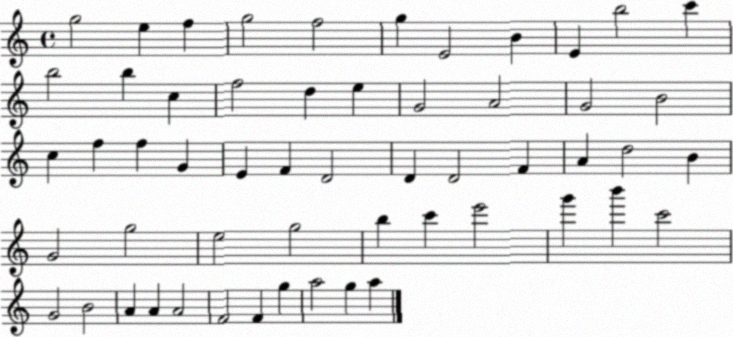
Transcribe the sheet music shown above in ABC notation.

X:1
T:
M:C
L:1/8
K:C
g4 e2 f2 | g4 f4 | g2 E4 B2 | E2 b4 c'2 |
b4 b2 c2 | f4 d2 e2 | G4 A4 | G4 B4 |
c2 f2 f2 G2 | E2 F2 D4 | D2 D4 F2 | A2 d4 B2 |
G4 g4 | e4 g4 | b2 c'2 e'4 | g'2 b'2 c'4 |
G4 B4 | A2 A2 A4 | F4 F2 g2 | a4 g2 a2 |]